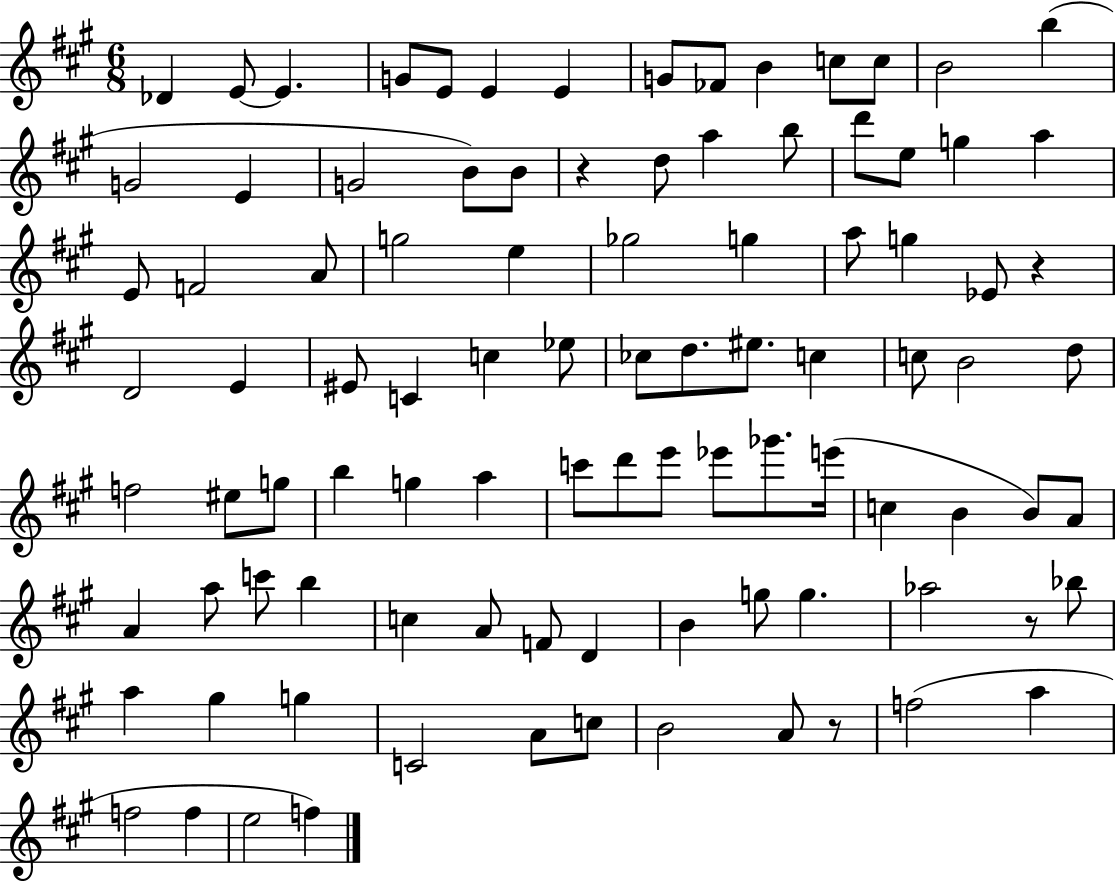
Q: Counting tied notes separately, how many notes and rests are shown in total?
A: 96